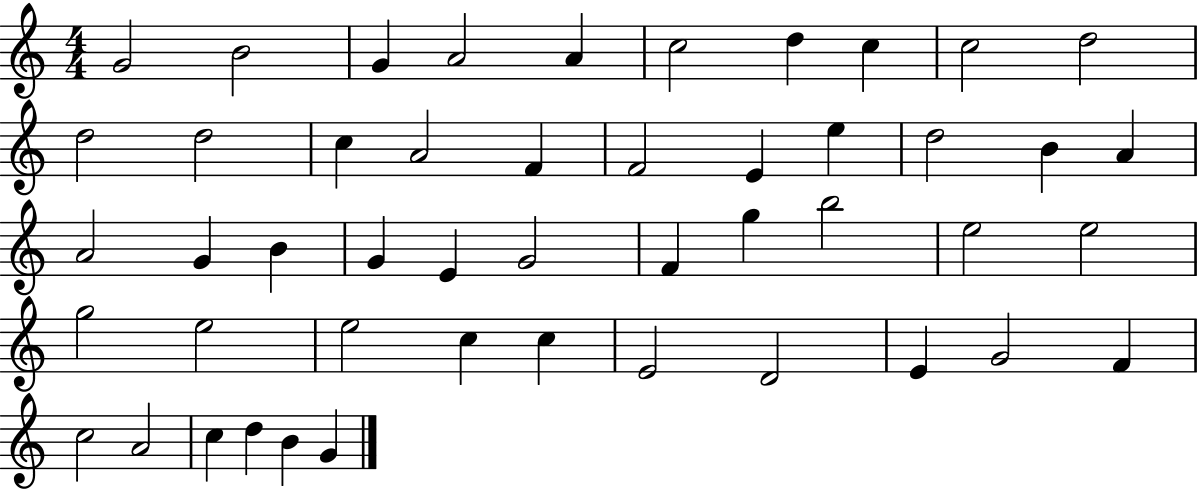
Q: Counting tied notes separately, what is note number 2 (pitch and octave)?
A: B4